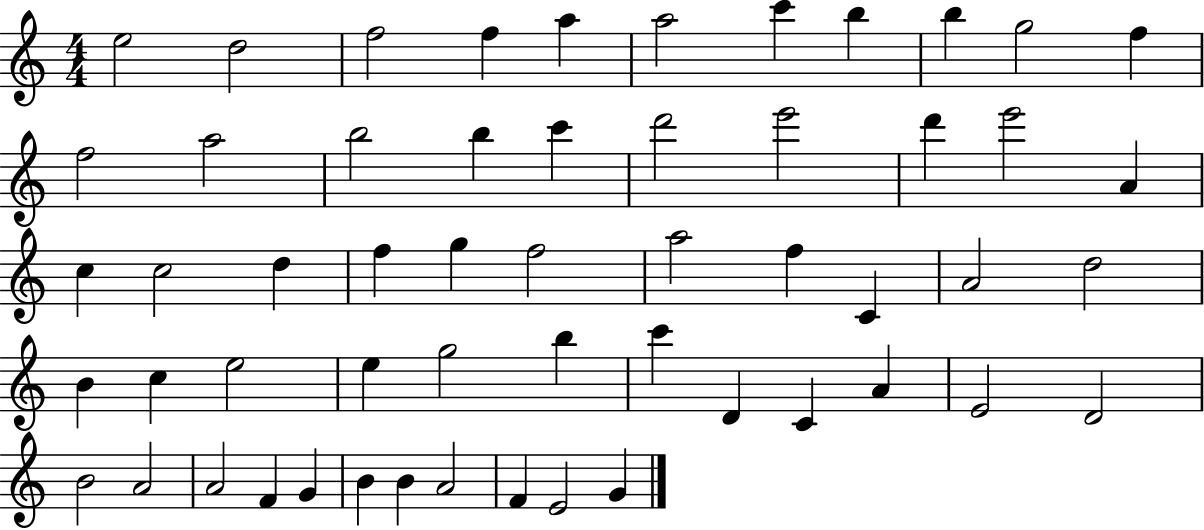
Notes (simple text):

E5/h D5/h F5/h F5/q A5/q A5/h C6/q B5/q B5/q G5/h F5/q F5/h A5/h B5/h B5/q C6/q D6/h E6/h D6/q E6/h A4/q C5/q C5/h D5/q F5/q G5/q F5/h A5/h F5/q C4/q A4/h D5/h B4/q C5/q E5/h E5/q G5/h B5/q C6/q D4/q C4/q A4/q E4/h D4/h B4/h A4/h A4/h F4/q G4/q B4/q B4/q A4/h F4/q E4/h G4/q